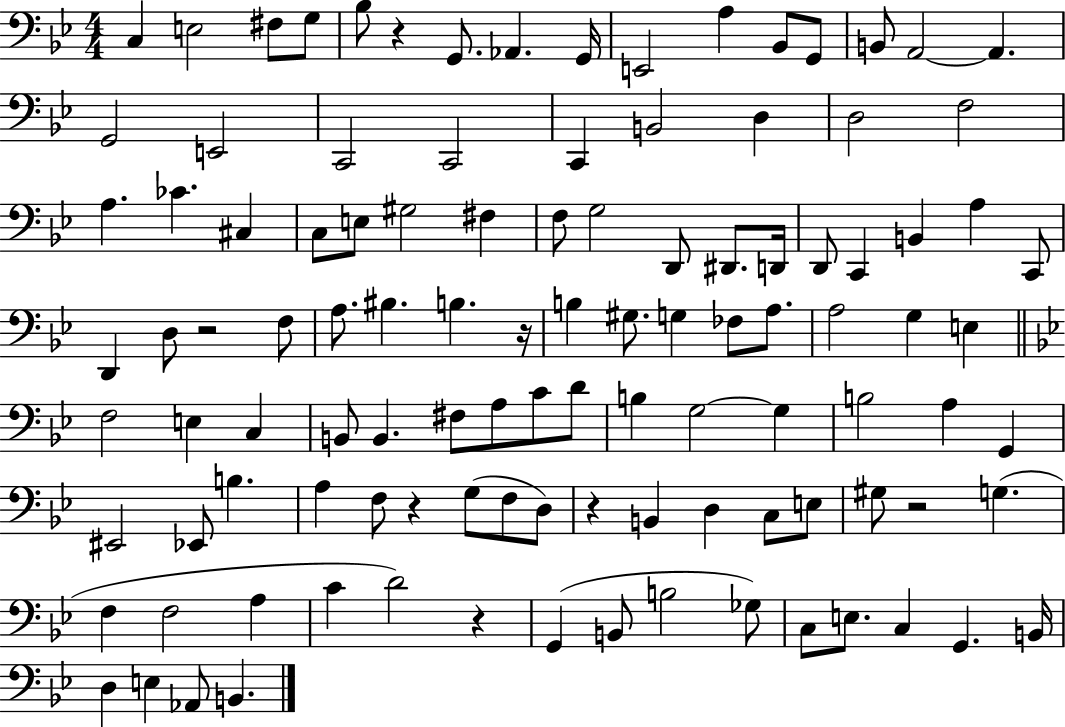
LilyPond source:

{
  \clef bass
  \numericTimeSignature
  \time 4/4
  \key bes \major
  c4 e2 fis8 g8 | bes8 r4 g,8. aes,4. g,16 | e,2 a4 bes,8 g,8 | b,8 a,2~ a,4. | \break g,2 e,2 | c,2 c,2 | c,4 b,2 d4 | d2 f2 | \break a4. ces'4. cis4 | c8 e8 gis2 fis4 | f8 g2 d,8 dis,8. d,16 | d,8 c,4 b,4 a4 c,8 | \break d,4 d8 r2 f8 | a8. bis4. b4. r16 | b4 gis8. g4 fes8 a8. | a2 g4 e4 | \break \bar "||" \break \key bes \major f2 e4 c4 | b,8 b,4. fis8 a8 c'8 d'8 | b4 g2~ g4 | b2 a4 g,4 | \break eis,2 ees,8 b4. | a4 f8 r4 g8( f8 d8) | r4 b,4 d4 c8 e8 | gis8 r2 g4.( | \break f4 f2 a4 | c'4 d'2) r4 | g,4( b,8 b2 ges8) | c8 e8. c4 g,4. b,16 | \break d4 e4 aes,8 b,4. | \bar "|."
}